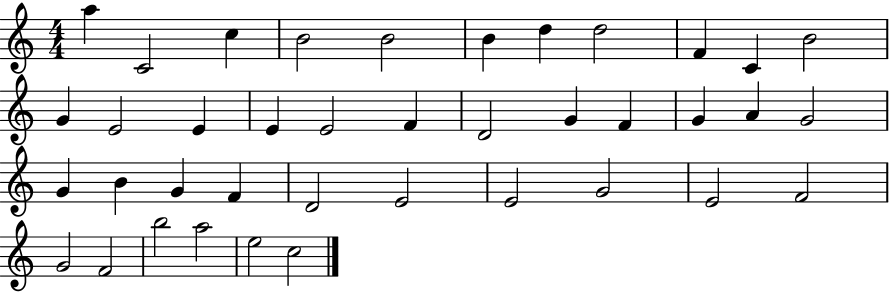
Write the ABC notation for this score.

X:1
T:
M:4/4
L:1/8
K:C
a2 C4 c2 | B4 B4 | B2 d2 d4 | F2 C2 B4 |
G2 E4 E2 | E2 E4 F2 | D4 G2 F2 | G2 A2 G4 |
G2 B2 G2 F2 | D4 E4 | E4 G4 | E4 F4 |
G4 F4 | b4 a4 | e4 c4 |]